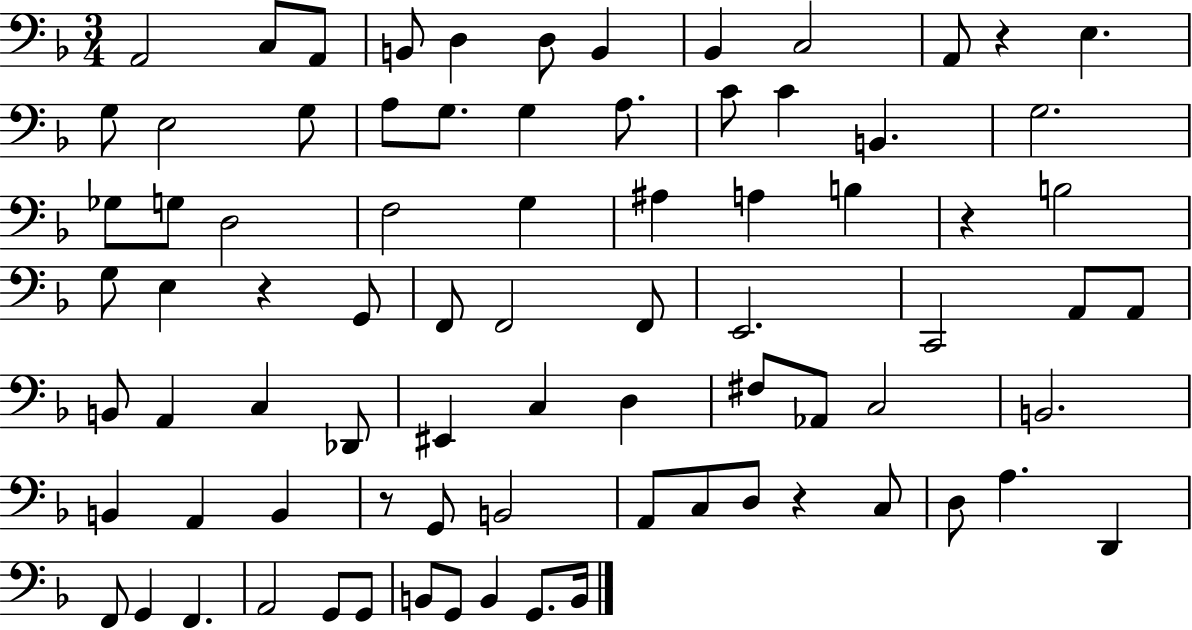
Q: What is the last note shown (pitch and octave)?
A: B2